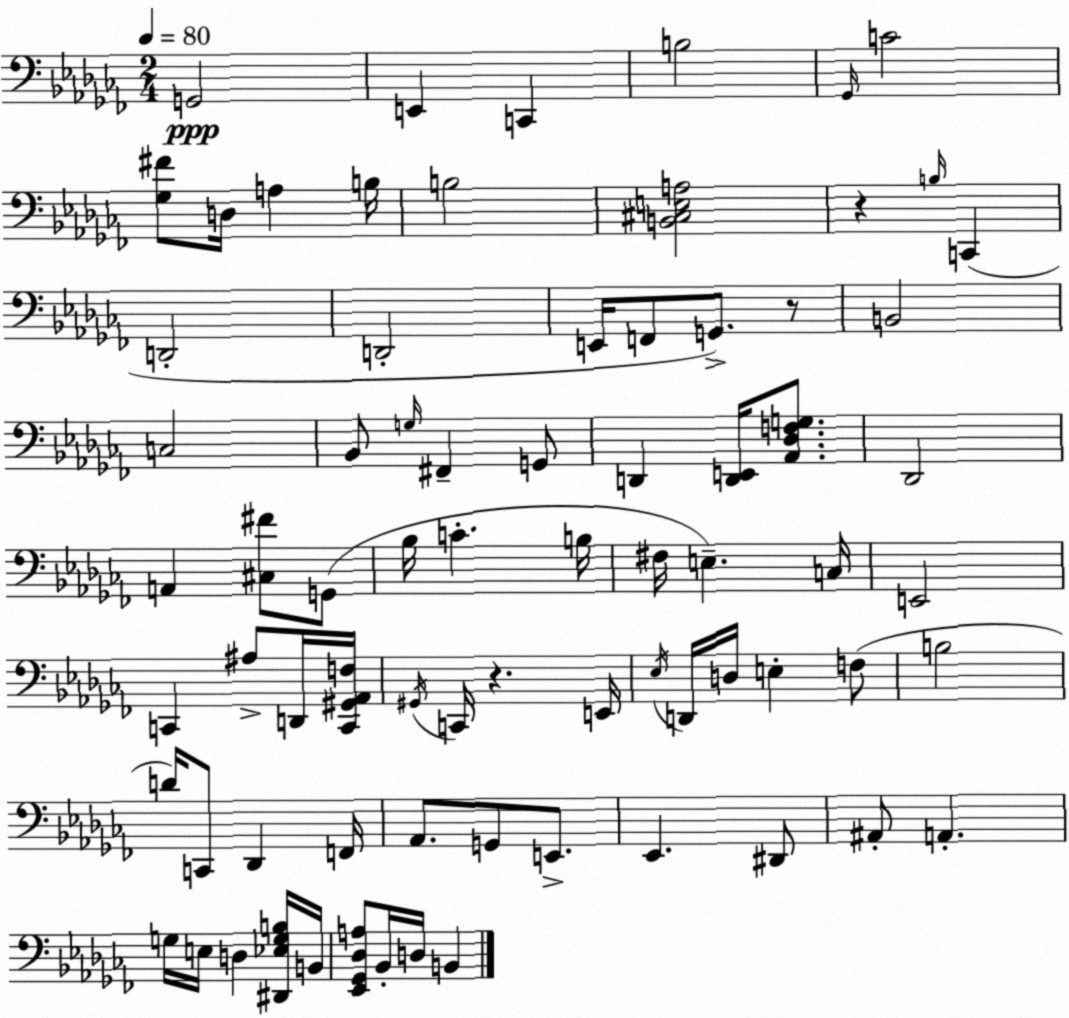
X:1
T:
M:2/4
L:1/8
Q:1/4=80
K:Abm clef=bass
!ppp!=G,,4 | =E,,2 =C,,2 | =B,4 | {G,,/2} =C4 |
[G,^F] =D,/2 =A,2 =B,/2 | =B,4 | [=B,,^C,=E,=A,]4 | z2 {=B,/2} (=C,,2 |
.=D,,4 | .=D,,4 | =E,,/2 =F,, !accent!=G,,3/2) z | =B,,4 |
=C,4 | B,, {=G,/2} !tenuto!^F,,2 =G,, | =D,,2 [=D,,=E,,]/2 [A,,_D,=F,=G,]3/2 | D,,4 |
=A,,2 [^C,^F] (=G,, | B,/2 .=C3 =B,/2 | ^F,/2 !tenuto!=E,3) =C,/2 | =E,,4 |
=C,,2 !accent!^A, =D,,/2 [=C,,^G,,_A,,=F,]/2 | {/^G,,/2} =C,,/2 z3 =E,,/2 | {/E,/2} =D,,/2 =D,/2 .=E,2 (=F, | =B,4 |
=D/2) =C,, _D,,2 =F,,/2 | A,,3/2 =G,, !accent!=E,,3/2 | E,,3 ^D,, | .^A,, .=A,,3 |
=G,/2 =E,/2 =D,2 [^D,,_E,=G,=B,]/2 =B,,/2 | [E,,G,,D,=A,] .B,,/2 =D,/2 =B,,2 |]